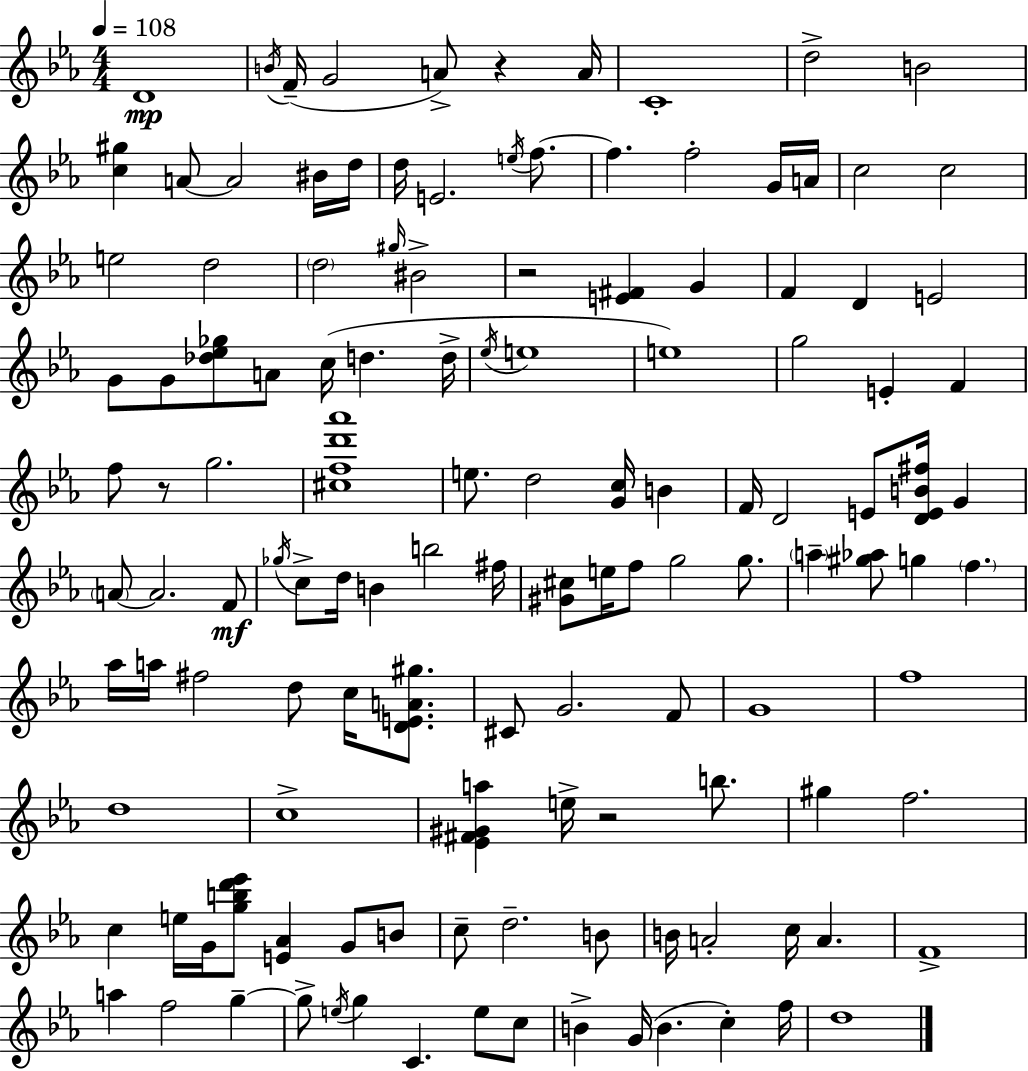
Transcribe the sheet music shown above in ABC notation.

X:1
T:
M:4/4
L:1/8
Q:1/4=108
K:Eb
!mp!D8 | {/=B/2} (!tenuto!F/2 G4 !accent!=A) z2 =A/2 | .C8 | !accent!d4 =B4 |
[c^g]2 =A- =A4 ^B/2 d/2 | d/2 =E6 {/=e/2} f3/2- | f3 .f4 G/2 =A/2 | c4 c4 |
=e4 d4 | d4 {^g/2} !accent!^B4 | z4 [=E^F]2 G2 | F2 D2 =E4 |
G G [_de_g] =A (c/2 =d3 !accent!=d/2 | {/e/2} =e8 | =e8) | g4 .=E2 F2 |
f z g6 | [^cfd'a']8 | =e3/2 d4 [Gc]/2 =B2 | F/2 D4 =E [D=E=B^f]/2 G2 |
=A- =A6 !mf!F | {/_g/2} !accent!c d/2 =B2 =b4 ^f/2 | [^G^c] =e/2 f =g4 =g3/2 | !tenuto!=a2 [^g_a] =g2 f3 |
a/2 =a/2 ^f4 d c/2 [D=E=A^g]3/2 | ^C G6 F | G8 | f8 |
d8 | !accent!c8 | [E^F^G=a]2 !accent!=e/2 z4 =b3/2 | ^g2 f6 |
c2 =e/2 G/2 [g=bd'_e'] [=EA]2 G =B | !tenuto!c !tenuto!d6 =B | =B/2 .=A4 c/2 =A3 | !accent!F8 |
=a2 f4 !tenuto!g2- | !accent!g {/=e/2} g2 C3 =e c | !accent!=B2 (G/2 =B3 .c2) f/2 | d8 |]